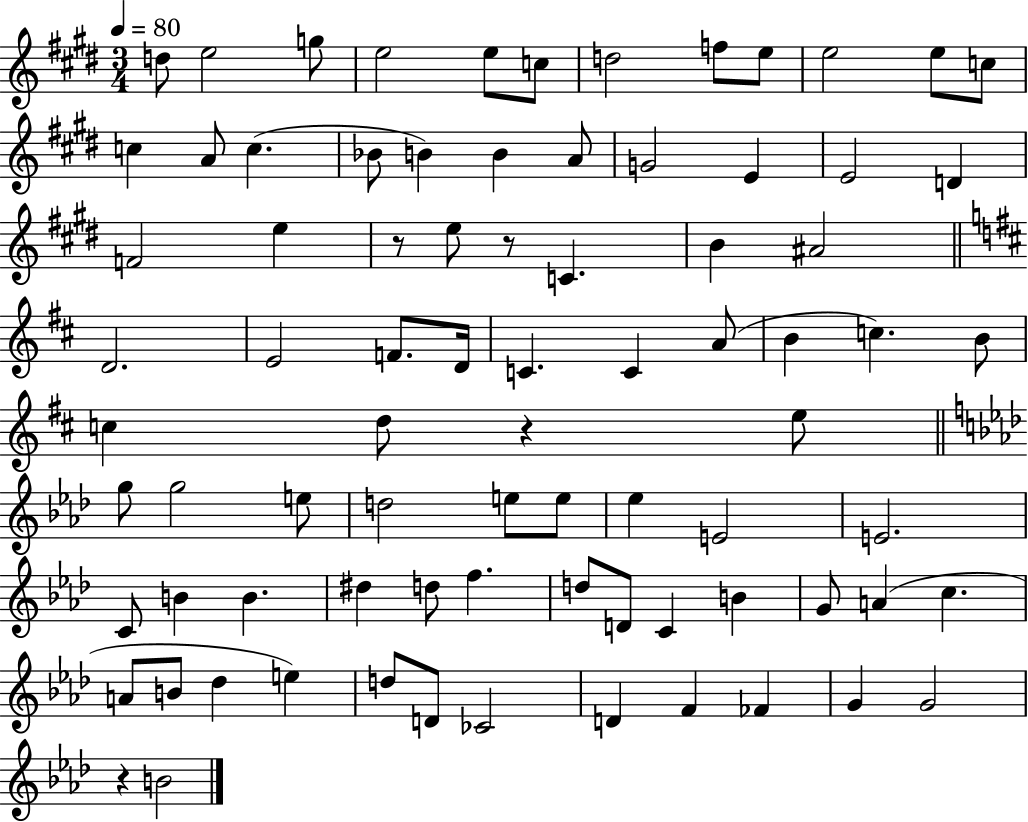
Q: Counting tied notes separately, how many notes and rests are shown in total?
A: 81